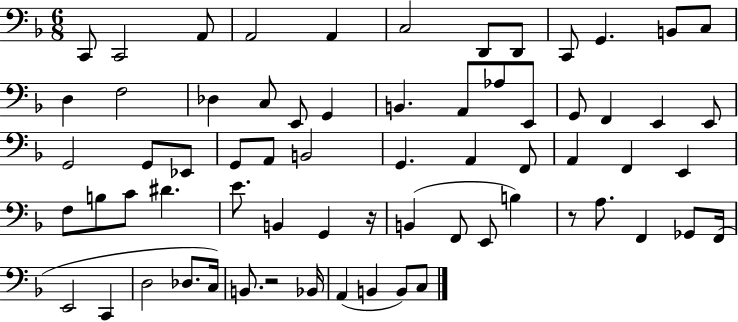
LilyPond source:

{
  \clef bass
  \numericTimeSignature
  \time 6/8
  \key f \major
  c,8 c,2 a,8 | a,2 a,4 | c2 d,8 d,8 | c,8 g,4. b,8 c8 | \break d4 f2 | des4 c8 e,8 g,4 | b,4. a,8 aes8 e,8 | g,8 f,4 e,4 e,8 | \break g,2 g,8 ees,8 | g,8 a,8 b,2 | g,4. a,4 f,8 | a,4 f,4 e,4 | \break f8 b8 c'8 dis'4. | e'8. b,4 g,4 r16 | b,4( f,8 e,8 b4) | r8 a8. f,4 ges,8 f,16( | \break e,2 c,4 | d2 des8. c16) | b,8. r2 bes,16 | a,4( b,4 b,8) c8 | \break \bar "|."
}